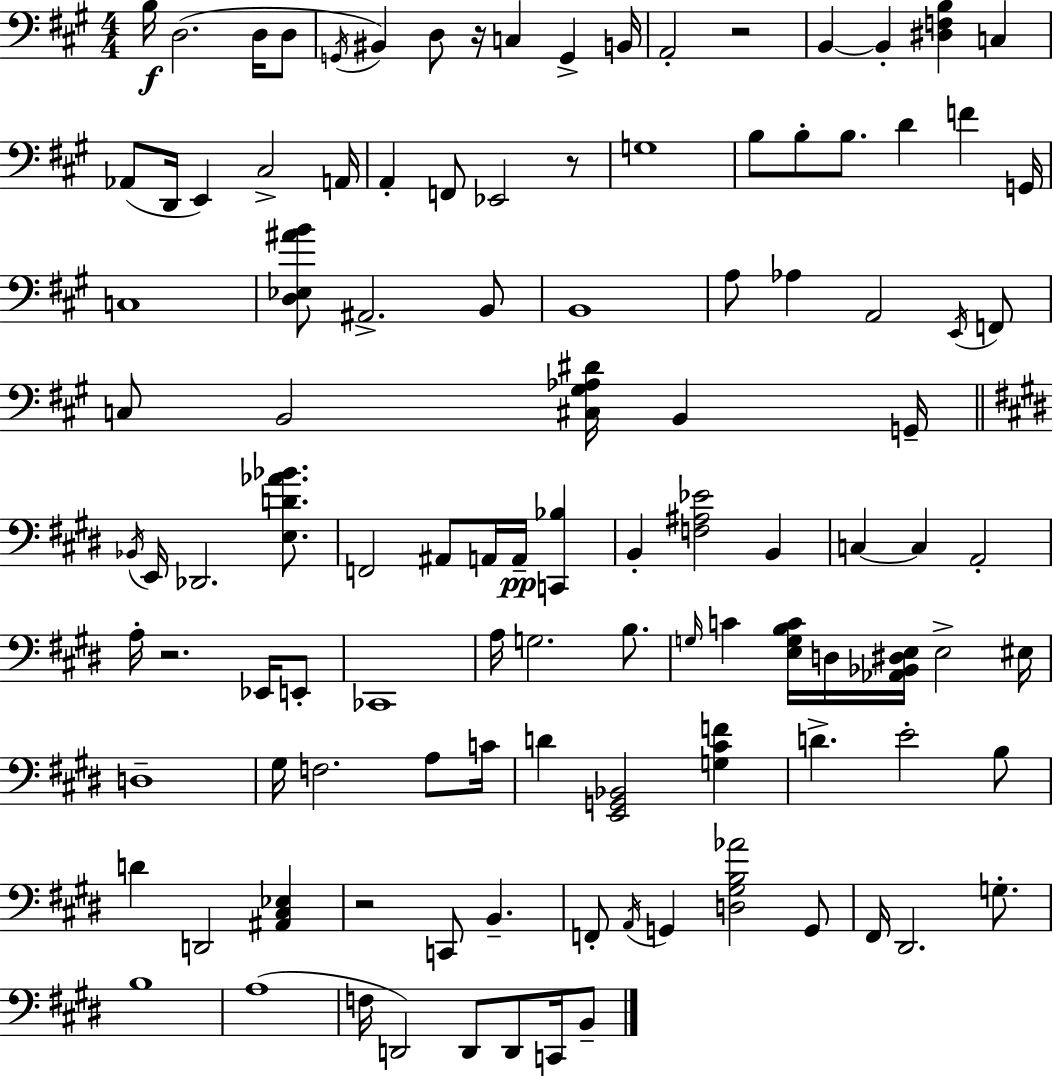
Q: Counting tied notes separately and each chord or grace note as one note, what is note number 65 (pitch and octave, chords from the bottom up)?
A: A3